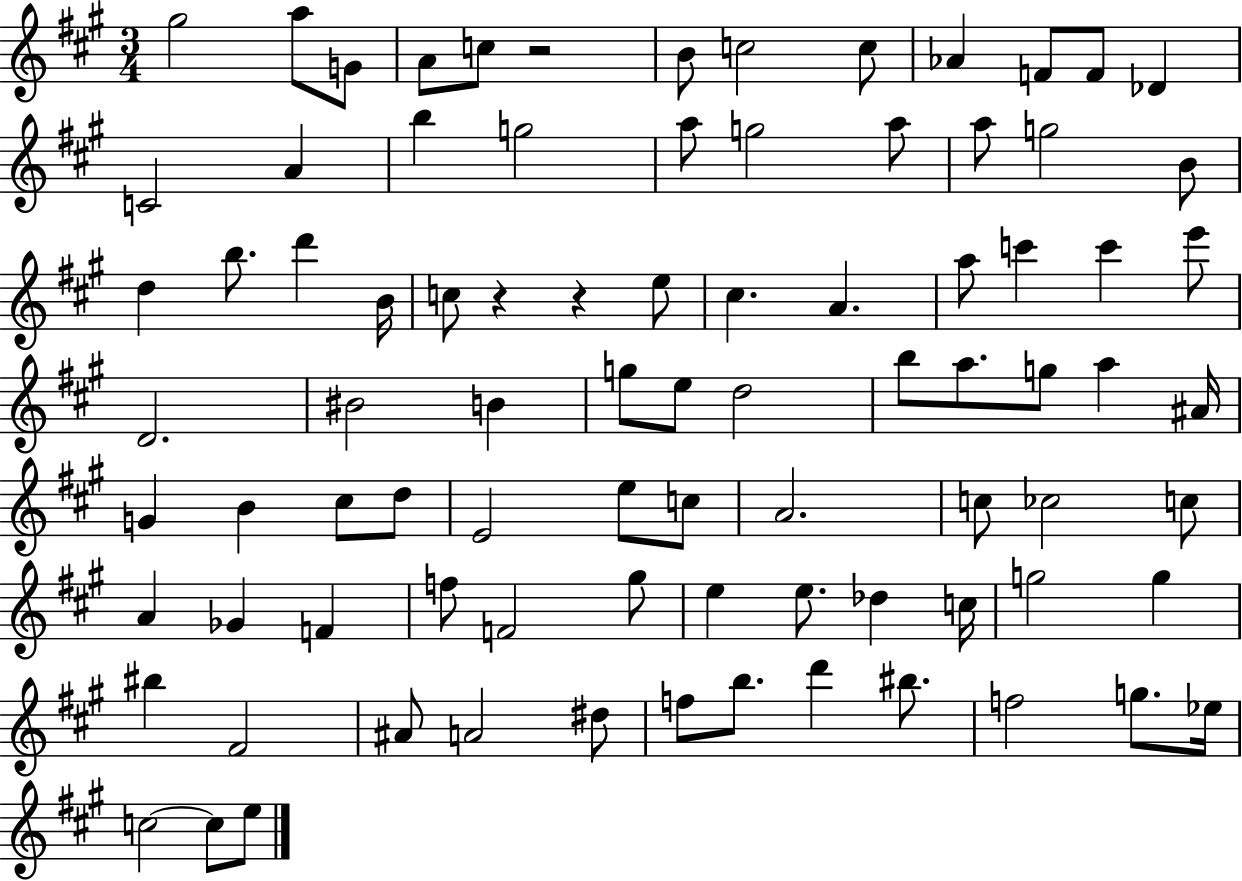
X:1
T:
M:3/4
L:1/8
K:A
g4 a =G | A =c z4 | B =c4 =c | _A2 =F =F _D2 |
=C4 A2 | b2 =g4 | a =g4 a | a =g4 B |
d2 b3/2 d'2 B/2 | =c z2 z2 e | c3 A3 | a =c'2 =c'2 e' |
D6 | ^B4 =B2 | =g e d4 | b a3/2 =g a2 ^A/2 |
=G2 B2 c d | E4 e =c | A6 | =c _c4 =c |
A2 _G2 =F2 | =f =F4 g | e2 e3/2 _d2 =c/2 | =g4 =g2 |
^b2 F4 | ^A =A4 ^d | =f b3/2 d'2 ^b3/2 | =f4 =g3/2 _e/2 |
=c4- =c e |]